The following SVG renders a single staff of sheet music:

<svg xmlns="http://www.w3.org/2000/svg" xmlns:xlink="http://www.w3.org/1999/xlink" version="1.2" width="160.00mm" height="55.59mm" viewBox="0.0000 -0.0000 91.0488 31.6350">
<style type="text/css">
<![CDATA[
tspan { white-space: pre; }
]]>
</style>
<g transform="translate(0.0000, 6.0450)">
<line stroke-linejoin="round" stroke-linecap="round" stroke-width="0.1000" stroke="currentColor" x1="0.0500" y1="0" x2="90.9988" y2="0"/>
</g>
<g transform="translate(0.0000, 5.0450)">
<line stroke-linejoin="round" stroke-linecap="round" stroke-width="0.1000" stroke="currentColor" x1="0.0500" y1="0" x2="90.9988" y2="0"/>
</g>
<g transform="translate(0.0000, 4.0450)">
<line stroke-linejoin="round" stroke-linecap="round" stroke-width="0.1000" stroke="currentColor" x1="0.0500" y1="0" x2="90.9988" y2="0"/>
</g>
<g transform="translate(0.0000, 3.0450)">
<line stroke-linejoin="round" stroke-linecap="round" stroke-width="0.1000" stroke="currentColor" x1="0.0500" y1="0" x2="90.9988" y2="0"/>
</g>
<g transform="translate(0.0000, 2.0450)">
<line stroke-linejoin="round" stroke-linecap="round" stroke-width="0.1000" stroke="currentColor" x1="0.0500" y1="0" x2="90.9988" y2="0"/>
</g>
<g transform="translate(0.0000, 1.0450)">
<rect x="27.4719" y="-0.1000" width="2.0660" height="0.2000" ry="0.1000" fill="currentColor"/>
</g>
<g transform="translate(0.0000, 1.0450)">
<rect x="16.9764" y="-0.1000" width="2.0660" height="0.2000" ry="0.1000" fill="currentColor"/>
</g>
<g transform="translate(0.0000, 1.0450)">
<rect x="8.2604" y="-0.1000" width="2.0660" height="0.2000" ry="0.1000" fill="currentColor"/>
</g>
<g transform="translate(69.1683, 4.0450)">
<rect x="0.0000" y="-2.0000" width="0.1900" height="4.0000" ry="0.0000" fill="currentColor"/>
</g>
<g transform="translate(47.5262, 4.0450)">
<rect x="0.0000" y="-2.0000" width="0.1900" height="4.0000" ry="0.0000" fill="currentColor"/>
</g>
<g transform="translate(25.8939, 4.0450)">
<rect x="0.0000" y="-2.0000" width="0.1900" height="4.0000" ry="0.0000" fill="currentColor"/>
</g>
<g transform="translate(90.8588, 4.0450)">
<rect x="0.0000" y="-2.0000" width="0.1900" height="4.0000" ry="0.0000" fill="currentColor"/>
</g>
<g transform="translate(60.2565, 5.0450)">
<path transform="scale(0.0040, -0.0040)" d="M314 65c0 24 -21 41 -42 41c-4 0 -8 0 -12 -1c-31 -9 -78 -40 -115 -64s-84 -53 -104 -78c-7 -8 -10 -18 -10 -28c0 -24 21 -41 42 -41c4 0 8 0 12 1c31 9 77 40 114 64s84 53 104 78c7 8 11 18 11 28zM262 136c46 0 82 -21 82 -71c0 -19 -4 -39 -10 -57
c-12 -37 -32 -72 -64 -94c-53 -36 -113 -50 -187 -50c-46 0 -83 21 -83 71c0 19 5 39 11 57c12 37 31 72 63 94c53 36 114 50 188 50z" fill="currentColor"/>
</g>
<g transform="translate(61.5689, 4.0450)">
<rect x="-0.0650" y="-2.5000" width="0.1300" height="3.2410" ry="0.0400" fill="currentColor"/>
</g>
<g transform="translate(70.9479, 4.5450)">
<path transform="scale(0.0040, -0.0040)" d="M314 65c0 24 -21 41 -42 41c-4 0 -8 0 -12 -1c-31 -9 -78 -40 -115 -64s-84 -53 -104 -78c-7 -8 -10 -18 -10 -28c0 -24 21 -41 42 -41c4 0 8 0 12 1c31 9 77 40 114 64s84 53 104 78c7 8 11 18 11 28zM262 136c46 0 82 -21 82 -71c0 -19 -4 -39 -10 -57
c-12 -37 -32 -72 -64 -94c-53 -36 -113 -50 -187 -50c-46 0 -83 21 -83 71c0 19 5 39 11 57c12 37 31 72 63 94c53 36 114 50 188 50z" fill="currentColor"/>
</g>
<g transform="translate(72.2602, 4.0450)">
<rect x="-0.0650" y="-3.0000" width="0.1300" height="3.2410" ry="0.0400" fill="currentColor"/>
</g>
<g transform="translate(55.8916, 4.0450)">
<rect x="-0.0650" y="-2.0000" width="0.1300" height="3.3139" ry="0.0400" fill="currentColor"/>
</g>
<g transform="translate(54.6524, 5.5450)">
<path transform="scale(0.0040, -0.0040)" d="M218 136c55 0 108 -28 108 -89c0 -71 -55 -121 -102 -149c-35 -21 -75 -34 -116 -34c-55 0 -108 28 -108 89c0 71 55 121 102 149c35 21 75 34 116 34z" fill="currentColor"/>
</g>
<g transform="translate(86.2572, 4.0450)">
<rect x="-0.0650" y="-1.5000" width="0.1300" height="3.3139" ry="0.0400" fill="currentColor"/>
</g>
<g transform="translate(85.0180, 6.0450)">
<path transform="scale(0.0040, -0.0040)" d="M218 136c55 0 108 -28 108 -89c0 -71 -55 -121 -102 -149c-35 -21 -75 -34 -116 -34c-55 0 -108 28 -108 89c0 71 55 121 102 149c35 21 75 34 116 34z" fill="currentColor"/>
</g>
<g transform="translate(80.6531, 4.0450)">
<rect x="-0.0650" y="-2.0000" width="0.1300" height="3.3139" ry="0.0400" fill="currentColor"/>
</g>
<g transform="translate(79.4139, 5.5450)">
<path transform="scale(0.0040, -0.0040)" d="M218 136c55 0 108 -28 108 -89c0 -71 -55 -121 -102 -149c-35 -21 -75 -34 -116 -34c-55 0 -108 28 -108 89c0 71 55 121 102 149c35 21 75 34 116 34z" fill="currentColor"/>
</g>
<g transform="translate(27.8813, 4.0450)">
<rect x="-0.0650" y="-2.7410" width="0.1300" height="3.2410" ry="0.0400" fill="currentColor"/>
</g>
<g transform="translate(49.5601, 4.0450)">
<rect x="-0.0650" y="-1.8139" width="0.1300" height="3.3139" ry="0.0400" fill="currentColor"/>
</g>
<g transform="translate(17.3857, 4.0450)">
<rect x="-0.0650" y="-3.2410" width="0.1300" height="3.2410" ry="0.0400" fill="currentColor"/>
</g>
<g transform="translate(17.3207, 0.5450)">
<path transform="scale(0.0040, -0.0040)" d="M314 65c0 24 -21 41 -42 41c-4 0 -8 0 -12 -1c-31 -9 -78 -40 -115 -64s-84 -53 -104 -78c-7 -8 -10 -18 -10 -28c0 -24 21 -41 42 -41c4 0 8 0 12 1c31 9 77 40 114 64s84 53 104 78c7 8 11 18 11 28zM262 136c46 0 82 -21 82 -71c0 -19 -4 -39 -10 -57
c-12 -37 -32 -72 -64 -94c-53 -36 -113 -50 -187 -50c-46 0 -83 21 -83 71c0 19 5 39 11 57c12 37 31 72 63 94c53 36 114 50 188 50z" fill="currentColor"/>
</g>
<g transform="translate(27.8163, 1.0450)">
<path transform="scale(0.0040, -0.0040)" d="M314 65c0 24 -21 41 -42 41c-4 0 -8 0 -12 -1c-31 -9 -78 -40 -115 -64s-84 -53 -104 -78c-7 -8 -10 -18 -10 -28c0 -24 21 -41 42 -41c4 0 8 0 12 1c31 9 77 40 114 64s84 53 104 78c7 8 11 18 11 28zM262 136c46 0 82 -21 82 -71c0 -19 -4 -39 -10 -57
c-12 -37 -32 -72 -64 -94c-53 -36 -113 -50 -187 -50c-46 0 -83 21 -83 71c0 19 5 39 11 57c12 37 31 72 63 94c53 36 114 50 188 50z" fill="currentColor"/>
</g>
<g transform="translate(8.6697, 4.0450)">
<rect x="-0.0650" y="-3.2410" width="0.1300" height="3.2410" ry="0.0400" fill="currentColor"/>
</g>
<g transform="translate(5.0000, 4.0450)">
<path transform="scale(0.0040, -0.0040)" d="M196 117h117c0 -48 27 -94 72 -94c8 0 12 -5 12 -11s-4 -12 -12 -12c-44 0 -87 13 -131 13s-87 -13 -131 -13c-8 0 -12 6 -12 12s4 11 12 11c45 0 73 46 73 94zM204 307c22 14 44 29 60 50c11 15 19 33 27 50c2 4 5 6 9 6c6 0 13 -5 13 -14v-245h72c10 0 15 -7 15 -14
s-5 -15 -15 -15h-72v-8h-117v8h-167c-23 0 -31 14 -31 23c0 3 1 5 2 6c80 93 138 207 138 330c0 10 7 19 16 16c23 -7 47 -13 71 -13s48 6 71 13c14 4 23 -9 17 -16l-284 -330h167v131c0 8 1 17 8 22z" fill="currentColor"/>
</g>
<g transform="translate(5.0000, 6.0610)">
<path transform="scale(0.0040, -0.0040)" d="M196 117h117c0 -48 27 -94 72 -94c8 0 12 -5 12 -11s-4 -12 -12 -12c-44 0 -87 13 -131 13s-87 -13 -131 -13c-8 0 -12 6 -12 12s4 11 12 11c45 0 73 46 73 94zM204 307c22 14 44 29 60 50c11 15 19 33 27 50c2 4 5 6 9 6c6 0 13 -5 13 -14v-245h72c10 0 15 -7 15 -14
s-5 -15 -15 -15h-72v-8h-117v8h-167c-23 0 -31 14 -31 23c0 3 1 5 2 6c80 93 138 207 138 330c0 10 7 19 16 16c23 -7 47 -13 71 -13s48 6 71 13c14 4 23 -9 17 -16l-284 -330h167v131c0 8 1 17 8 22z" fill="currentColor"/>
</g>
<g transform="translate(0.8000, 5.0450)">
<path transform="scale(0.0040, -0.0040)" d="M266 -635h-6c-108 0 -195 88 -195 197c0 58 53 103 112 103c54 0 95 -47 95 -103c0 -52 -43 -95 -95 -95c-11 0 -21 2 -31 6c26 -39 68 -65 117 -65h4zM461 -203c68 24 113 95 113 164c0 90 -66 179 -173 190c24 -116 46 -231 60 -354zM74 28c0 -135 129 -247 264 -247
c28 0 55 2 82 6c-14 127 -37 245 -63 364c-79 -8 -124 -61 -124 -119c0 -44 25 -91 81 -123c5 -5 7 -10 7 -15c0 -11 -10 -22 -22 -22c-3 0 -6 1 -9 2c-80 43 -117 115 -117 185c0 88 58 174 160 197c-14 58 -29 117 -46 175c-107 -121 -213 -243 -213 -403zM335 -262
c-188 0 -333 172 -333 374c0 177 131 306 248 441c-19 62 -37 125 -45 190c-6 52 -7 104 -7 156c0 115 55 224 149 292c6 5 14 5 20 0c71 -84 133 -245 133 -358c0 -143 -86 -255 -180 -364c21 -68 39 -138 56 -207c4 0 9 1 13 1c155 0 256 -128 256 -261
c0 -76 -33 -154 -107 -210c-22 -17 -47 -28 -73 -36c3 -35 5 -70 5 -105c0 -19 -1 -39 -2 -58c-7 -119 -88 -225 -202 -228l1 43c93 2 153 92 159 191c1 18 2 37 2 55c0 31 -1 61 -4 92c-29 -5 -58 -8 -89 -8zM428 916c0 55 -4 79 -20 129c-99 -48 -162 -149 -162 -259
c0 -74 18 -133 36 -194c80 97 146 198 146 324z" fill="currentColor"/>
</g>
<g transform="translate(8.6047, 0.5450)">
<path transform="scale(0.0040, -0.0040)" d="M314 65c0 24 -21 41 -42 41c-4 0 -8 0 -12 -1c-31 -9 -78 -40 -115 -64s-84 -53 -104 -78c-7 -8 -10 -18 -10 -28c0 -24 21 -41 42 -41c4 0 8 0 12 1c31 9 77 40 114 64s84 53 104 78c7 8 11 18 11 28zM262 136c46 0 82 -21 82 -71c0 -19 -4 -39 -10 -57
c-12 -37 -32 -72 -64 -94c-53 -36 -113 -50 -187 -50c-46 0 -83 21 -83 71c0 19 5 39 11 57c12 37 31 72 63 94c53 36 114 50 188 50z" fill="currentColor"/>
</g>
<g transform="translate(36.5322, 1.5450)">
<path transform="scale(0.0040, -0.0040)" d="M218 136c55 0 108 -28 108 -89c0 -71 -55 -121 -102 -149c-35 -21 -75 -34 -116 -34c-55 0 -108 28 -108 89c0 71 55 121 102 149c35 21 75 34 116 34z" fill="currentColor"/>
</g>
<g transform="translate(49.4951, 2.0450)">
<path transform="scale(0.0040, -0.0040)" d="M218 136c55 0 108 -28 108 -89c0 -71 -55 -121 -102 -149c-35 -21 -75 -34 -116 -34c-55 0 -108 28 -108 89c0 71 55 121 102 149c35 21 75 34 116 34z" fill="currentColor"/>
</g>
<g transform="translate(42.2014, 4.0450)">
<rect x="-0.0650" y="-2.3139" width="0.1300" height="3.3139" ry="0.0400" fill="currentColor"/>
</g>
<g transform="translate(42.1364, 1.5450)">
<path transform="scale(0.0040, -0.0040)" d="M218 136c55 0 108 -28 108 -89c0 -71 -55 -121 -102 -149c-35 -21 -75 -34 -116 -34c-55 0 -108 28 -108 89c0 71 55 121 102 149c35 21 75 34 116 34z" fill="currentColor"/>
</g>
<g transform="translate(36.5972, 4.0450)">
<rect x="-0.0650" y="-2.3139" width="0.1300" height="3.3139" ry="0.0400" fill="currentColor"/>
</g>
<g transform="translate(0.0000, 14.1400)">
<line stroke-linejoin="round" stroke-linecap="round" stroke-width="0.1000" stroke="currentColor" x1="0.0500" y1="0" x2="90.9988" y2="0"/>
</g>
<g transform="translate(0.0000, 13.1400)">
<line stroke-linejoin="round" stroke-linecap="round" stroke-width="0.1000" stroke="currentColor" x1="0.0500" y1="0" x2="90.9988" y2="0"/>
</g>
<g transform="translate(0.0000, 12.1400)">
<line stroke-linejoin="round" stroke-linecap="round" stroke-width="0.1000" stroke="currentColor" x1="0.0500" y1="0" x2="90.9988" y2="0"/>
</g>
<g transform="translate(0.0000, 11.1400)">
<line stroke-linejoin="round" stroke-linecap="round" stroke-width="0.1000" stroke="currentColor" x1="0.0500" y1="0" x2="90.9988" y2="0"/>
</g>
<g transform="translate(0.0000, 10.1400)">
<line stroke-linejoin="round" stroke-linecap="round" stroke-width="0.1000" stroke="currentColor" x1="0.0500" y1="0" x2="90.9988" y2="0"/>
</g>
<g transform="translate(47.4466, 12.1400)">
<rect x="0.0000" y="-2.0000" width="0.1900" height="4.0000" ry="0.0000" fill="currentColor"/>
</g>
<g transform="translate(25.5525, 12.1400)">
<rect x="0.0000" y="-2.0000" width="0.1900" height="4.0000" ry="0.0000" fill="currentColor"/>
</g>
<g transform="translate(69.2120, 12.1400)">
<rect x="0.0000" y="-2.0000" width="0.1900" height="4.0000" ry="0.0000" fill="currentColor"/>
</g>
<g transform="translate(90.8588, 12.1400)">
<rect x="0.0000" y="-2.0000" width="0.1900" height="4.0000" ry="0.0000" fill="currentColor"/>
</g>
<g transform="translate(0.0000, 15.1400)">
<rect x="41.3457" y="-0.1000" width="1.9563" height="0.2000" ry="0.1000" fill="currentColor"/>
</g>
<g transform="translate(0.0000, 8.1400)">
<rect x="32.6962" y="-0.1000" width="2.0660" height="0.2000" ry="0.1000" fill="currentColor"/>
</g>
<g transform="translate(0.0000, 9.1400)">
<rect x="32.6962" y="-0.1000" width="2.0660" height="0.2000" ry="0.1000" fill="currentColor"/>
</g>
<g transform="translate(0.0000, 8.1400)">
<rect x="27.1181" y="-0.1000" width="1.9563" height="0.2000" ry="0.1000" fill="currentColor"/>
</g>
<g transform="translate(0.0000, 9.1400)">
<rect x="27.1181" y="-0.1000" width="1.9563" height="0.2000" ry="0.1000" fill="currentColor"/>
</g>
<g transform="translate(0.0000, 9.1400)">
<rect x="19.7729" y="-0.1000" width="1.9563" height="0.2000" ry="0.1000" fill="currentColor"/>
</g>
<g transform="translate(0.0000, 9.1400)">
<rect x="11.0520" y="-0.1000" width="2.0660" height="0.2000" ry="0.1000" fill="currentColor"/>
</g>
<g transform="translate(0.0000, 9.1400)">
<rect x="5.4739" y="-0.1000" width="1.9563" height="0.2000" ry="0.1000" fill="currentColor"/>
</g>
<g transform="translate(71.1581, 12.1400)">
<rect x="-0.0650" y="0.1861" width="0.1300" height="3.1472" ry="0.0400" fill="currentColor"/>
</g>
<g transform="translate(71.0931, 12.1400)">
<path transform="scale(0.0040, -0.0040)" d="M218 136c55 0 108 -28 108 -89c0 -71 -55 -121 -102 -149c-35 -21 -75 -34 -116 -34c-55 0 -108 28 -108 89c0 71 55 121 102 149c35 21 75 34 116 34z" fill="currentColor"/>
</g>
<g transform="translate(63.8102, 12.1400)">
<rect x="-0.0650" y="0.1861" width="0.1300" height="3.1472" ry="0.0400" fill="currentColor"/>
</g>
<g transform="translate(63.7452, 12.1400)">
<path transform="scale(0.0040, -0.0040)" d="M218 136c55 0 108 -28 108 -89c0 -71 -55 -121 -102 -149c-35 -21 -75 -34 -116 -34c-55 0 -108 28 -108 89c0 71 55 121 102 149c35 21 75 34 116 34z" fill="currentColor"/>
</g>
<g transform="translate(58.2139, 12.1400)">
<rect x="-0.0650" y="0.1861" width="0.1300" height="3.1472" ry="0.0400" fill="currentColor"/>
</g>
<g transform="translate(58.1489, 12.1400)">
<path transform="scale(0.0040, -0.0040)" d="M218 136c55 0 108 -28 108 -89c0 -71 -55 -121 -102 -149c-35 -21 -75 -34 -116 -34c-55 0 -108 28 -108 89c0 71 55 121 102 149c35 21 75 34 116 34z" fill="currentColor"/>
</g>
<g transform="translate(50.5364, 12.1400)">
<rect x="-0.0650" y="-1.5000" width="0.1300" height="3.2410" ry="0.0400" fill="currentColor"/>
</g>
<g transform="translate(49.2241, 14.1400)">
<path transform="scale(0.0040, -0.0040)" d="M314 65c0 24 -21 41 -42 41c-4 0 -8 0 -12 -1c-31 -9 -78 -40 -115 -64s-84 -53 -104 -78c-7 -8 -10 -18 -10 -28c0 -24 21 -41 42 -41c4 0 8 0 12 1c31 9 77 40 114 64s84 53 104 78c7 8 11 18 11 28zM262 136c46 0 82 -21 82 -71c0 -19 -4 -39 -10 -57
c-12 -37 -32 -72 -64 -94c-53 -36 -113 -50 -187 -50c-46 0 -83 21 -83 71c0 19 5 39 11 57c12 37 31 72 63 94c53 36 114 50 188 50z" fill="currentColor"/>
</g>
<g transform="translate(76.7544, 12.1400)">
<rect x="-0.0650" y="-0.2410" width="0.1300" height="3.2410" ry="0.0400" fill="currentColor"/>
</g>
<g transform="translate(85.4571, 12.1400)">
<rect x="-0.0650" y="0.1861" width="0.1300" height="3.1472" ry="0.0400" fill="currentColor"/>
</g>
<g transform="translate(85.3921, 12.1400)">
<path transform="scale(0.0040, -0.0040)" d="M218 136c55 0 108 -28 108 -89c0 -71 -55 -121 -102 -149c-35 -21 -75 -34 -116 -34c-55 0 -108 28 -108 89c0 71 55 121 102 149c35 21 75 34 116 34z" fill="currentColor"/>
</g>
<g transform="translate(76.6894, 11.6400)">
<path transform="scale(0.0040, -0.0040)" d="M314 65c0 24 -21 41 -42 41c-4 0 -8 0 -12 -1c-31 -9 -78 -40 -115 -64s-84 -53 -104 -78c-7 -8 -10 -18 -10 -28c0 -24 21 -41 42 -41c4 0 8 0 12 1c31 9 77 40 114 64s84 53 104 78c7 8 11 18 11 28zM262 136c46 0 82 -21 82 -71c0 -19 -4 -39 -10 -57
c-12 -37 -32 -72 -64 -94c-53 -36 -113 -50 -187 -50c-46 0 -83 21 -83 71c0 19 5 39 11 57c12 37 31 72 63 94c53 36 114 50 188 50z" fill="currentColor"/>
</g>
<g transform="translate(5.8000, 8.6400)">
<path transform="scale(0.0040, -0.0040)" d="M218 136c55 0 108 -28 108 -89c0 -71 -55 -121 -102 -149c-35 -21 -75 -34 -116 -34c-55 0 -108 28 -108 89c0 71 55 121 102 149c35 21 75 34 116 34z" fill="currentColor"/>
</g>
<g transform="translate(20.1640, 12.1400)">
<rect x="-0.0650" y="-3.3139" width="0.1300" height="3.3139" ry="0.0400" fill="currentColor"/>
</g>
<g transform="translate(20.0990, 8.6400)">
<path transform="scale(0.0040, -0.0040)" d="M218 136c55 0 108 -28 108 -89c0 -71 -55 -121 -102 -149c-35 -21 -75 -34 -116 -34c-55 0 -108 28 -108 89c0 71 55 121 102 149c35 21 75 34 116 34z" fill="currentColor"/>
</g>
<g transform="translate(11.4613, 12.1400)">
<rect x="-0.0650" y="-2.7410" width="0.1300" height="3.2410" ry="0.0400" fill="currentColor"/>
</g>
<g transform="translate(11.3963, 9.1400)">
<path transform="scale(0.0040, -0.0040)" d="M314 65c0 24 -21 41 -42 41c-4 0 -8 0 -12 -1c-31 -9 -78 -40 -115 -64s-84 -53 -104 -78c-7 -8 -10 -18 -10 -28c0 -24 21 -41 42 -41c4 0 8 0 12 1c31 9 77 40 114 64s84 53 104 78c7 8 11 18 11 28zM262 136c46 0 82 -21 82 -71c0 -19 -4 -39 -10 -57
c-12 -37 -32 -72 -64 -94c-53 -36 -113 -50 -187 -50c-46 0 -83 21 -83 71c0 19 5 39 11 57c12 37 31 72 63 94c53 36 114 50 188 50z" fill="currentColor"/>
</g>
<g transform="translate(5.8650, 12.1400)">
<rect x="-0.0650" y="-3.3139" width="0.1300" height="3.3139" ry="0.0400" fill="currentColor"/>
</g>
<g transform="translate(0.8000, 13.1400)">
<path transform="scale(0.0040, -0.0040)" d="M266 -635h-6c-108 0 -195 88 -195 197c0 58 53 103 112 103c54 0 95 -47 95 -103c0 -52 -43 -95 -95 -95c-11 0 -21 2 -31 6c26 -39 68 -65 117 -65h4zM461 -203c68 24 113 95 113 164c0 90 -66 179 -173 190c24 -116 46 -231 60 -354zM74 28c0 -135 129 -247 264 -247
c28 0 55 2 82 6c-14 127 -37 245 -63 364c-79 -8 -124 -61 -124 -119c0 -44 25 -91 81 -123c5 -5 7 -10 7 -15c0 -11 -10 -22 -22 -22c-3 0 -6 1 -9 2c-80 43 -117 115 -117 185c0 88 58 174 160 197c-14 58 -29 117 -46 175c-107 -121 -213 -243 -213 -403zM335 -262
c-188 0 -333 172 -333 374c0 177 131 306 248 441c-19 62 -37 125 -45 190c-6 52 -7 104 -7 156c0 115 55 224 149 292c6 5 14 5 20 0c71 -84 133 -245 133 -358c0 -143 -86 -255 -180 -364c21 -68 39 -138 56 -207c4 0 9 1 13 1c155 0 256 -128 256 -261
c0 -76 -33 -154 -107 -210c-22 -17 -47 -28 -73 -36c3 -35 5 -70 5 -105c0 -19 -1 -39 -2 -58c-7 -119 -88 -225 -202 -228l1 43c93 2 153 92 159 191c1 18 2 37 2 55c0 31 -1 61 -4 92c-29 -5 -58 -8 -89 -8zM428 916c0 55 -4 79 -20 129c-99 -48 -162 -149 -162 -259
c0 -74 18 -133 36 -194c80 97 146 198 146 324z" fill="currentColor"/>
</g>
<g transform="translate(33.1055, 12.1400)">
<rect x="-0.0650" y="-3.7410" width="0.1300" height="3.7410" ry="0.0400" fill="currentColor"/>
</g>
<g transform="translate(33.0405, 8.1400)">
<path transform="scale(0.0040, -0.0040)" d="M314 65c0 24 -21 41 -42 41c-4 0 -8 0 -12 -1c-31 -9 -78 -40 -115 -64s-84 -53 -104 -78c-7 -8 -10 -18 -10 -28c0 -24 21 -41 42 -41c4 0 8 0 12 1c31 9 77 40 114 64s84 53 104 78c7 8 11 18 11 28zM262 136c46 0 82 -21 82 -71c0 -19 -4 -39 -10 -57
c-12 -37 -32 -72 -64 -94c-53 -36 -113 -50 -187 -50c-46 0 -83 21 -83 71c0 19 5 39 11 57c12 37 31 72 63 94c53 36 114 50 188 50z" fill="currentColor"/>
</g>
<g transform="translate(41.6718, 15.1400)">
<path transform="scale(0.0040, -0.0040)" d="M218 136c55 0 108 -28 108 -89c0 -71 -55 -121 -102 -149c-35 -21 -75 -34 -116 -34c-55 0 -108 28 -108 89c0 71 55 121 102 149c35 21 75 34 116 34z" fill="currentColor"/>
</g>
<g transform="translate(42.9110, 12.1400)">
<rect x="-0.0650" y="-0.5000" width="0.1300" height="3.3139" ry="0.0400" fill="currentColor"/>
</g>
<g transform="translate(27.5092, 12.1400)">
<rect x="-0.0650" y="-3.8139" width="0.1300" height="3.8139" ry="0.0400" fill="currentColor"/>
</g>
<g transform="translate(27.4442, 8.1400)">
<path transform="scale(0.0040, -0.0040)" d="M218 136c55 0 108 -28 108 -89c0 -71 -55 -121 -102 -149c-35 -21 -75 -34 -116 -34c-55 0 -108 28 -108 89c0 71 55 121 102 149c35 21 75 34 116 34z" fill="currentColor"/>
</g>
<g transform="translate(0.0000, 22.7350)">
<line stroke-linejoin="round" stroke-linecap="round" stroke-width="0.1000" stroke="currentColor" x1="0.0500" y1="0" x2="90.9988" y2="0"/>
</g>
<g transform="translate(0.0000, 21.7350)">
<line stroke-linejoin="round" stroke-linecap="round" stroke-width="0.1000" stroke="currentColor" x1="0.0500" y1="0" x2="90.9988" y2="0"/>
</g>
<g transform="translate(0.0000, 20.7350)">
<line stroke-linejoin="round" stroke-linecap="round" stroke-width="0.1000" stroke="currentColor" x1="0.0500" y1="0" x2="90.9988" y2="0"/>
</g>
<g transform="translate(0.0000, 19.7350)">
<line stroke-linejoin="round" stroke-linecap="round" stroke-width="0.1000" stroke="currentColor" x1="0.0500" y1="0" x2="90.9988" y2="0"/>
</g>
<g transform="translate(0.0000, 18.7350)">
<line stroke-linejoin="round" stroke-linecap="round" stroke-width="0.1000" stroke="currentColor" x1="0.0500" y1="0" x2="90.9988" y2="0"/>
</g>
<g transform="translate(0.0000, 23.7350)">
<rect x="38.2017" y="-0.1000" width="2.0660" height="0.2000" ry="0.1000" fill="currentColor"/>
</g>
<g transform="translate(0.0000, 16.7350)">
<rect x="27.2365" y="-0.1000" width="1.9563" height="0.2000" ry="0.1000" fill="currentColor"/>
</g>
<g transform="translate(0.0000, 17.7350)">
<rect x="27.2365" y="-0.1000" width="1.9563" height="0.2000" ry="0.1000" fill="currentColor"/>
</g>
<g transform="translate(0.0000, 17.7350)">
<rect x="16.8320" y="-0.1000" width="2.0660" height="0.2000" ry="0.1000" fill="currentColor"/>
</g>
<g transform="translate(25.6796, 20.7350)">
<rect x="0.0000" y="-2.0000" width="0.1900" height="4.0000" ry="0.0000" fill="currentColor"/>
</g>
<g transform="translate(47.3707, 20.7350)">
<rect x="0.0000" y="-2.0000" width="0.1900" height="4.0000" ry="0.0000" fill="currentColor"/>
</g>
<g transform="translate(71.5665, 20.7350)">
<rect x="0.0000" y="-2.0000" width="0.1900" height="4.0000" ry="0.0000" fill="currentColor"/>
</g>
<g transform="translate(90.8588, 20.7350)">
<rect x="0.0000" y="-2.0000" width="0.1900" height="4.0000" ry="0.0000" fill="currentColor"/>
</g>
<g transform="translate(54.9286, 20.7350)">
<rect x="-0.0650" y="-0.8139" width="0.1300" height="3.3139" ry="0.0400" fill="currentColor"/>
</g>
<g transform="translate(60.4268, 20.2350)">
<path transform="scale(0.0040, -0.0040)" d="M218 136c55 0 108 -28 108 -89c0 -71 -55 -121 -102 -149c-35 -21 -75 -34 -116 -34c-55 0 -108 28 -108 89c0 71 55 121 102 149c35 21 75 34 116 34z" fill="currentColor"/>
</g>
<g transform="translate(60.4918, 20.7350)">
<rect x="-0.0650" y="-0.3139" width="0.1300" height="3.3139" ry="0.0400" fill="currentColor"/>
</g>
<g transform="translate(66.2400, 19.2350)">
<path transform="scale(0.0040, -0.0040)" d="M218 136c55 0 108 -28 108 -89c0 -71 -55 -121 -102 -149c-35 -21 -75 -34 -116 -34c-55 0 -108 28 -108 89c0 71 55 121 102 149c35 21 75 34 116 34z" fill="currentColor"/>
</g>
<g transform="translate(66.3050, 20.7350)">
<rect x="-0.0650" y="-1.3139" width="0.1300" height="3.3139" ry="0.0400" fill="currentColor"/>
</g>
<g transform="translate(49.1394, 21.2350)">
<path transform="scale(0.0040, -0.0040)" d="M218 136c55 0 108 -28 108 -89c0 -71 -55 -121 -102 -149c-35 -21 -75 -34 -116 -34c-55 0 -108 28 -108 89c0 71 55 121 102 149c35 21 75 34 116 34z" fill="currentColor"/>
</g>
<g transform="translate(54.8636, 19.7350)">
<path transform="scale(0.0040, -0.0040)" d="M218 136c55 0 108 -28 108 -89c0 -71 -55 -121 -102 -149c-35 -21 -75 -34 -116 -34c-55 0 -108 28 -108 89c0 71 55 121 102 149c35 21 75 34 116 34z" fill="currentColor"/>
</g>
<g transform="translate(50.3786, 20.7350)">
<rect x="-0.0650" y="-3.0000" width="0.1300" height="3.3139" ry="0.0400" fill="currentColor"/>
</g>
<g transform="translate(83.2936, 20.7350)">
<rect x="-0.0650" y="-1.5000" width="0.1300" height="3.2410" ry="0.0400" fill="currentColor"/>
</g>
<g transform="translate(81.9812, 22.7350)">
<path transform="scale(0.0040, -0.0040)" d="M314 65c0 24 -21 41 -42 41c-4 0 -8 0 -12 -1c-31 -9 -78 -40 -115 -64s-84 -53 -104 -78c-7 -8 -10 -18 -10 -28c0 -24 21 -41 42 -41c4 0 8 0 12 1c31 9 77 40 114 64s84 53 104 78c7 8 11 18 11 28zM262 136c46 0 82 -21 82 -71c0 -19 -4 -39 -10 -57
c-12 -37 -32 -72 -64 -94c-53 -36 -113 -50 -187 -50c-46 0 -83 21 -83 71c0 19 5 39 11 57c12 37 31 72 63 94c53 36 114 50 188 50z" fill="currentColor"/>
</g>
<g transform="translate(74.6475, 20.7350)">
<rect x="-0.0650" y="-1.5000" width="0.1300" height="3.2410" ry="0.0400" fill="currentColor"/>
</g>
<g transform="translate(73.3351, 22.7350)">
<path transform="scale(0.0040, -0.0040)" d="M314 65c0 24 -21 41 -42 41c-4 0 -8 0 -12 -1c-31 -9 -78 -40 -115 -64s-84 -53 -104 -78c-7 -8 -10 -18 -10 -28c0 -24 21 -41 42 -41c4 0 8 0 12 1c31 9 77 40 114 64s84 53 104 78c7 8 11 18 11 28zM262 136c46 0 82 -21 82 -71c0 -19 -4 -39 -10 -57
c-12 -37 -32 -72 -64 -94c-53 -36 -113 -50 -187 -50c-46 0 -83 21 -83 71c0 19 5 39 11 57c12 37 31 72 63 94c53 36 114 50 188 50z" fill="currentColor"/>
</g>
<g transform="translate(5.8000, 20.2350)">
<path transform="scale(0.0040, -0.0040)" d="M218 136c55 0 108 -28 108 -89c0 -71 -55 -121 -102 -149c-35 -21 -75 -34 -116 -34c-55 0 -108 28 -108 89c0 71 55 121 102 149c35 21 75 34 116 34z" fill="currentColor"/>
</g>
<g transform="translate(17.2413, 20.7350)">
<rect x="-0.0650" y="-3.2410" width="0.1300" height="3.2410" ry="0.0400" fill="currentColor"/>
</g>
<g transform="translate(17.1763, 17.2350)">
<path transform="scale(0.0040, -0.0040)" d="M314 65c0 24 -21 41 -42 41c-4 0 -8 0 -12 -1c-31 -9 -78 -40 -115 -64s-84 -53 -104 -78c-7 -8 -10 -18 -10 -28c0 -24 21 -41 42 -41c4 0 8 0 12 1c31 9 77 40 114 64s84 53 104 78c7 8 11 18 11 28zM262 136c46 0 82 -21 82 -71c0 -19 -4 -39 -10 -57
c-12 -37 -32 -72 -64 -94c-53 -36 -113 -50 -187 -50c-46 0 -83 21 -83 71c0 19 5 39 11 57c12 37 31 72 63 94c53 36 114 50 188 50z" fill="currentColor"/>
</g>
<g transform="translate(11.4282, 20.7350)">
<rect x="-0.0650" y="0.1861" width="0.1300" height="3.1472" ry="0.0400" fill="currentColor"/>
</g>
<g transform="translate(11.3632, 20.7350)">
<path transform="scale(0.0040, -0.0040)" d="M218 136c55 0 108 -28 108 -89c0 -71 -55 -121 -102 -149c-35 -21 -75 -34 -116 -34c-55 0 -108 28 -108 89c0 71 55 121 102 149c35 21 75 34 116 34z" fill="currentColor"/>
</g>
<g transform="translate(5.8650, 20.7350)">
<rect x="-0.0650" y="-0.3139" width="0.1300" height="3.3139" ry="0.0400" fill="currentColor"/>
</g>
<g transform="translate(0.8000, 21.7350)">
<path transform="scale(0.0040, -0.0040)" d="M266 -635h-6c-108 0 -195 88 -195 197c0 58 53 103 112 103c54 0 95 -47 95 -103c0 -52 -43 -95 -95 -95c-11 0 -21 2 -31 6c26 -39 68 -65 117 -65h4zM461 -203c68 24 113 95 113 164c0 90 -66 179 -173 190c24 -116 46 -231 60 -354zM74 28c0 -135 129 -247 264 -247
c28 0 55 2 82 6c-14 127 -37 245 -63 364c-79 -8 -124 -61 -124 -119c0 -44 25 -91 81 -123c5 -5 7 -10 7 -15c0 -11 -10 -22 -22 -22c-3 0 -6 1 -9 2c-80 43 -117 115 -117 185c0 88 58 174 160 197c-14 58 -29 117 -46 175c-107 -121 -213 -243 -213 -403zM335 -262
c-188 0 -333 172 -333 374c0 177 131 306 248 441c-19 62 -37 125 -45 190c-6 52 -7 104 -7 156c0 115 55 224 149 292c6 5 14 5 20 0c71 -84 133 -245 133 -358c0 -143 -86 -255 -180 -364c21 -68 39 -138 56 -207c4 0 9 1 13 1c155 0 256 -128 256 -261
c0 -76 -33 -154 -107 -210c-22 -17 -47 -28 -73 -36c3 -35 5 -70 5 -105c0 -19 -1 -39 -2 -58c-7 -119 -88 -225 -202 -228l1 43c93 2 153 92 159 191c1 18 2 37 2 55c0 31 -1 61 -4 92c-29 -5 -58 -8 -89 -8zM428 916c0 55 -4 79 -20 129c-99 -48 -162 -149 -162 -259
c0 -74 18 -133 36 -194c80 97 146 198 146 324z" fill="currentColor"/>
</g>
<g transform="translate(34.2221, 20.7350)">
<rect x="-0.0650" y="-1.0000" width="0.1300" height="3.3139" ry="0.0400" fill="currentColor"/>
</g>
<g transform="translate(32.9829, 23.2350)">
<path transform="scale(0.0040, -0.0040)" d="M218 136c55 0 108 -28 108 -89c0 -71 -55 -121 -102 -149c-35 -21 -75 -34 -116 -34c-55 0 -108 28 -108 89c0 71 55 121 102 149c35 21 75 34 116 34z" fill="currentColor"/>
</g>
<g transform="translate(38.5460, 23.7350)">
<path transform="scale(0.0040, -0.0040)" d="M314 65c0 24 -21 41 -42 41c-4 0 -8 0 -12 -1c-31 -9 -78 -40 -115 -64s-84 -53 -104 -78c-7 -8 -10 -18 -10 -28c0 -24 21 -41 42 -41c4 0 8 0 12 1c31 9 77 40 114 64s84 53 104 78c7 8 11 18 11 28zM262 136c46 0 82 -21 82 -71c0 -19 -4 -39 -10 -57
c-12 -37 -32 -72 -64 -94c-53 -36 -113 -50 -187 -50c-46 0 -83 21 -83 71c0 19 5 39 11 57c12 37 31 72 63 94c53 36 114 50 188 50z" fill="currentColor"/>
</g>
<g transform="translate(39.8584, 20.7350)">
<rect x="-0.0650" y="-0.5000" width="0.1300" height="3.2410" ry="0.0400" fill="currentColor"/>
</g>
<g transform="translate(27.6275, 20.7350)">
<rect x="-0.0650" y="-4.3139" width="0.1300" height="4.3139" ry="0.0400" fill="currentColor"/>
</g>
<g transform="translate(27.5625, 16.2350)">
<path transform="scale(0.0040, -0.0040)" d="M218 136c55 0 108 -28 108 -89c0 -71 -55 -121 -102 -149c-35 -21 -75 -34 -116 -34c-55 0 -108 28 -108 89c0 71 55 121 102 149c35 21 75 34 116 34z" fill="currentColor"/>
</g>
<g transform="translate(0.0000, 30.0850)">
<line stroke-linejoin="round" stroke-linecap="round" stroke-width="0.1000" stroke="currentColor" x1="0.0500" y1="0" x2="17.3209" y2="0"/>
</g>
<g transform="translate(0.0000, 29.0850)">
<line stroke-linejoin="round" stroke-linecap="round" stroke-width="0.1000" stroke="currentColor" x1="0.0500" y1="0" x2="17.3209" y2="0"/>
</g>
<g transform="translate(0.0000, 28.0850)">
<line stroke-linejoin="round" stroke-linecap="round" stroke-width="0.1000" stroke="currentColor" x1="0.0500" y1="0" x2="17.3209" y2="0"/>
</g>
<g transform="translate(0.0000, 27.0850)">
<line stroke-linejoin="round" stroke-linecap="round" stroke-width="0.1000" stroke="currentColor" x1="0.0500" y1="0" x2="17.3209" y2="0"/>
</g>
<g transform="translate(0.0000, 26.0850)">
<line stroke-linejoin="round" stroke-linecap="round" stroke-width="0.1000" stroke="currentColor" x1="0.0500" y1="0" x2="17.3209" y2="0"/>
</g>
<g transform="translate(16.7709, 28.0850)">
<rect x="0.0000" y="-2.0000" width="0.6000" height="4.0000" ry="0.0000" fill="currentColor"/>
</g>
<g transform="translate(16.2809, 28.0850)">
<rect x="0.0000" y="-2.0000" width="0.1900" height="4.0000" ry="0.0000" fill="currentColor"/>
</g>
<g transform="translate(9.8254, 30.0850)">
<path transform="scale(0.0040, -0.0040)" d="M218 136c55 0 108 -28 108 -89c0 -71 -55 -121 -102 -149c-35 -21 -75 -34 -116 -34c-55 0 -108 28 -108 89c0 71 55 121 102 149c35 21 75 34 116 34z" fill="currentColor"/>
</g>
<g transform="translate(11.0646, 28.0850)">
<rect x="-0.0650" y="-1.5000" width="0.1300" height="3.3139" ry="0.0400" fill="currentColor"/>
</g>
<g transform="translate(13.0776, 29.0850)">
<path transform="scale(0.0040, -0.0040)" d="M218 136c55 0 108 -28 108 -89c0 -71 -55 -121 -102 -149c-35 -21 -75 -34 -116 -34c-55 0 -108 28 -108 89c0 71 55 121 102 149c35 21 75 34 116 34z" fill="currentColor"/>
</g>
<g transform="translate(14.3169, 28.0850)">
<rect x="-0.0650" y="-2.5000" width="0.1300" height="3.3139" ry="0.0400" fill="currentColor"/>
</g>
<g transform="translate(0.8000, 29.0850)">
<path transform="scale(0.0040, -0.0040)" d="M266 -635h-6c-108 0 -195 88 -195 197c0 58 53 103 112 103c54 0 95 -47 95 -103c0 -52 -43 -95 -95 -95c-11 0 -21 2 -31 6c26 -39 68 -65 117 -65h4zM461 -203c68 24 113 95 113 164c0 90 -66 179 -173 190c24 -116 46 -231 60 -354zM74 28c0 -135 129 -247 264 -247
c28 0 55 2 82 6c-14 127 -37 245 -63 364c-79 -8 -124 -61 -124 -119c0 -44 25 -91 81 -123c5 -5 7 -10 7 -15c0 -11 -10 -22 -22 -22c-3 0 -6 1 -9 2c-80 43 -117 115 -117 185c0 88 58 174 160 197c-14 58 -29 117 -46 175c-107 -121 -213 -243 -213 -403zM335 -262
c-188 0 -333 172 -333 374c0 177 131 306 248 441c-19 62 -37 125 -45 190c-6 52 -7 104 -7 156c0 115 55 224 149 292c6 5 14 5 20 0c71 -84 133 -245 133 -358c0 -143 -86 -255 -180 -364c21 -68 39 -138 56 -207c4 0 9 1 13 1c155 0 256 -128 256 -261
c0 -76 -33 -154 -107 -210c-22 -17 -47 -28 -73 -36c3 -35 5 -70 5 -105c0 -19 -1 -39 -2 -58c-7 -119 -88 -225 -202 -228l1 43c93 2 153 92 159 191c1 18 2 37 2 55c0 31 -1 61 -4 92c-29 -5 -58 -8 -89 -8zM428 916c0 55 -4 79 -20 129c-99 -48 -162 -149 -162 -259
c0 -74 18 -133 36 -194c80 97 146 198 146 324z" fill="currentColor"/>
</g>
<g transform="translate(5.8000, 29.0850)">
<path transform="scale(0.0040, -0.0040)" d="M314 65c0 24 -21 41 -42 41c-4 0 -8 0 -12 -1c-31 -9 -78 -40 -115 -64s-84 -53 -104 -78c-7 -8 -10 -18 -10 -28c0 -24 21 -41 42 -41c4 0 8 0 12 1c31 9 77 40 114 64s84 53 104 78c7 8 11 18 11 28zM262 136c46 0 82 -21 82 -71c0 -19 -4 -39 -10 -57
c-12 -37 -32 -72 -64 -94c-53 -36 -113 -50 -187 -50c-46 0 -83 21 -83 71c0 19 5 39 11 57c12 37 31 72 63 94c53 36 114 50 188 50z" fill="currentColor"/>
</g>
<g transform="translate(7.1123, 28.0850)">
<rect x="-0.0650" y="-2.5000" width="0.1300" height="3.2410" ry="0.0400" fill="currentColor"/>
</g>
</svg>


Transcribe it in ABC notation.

X:1
T:
M:4/4
L:1/8
K:C
b4 b4 | a4 g2 g2 | f2 F2 G4 | A4 F2 E2 |
b2 a4 b2 | c'2 c'4 C2 | E4 B2 B2 | B2 c4 B2 |
c2 B2 b4 | d'2 D2 C4 | A2 d2 c2 e2 | E4 E4 |
G4 E2 G2 |]